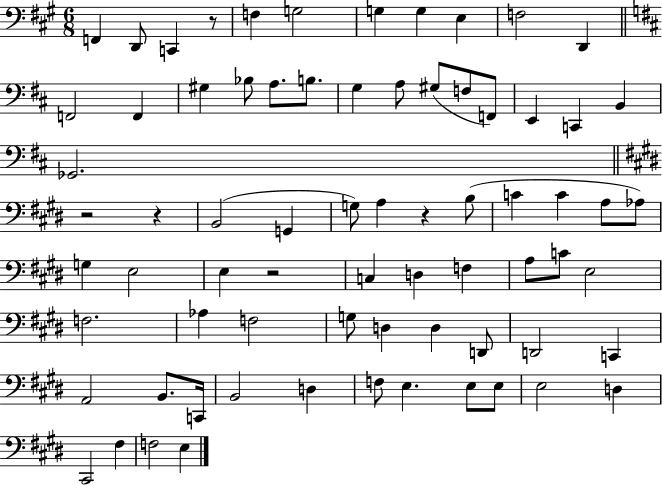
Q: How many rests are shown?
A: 5